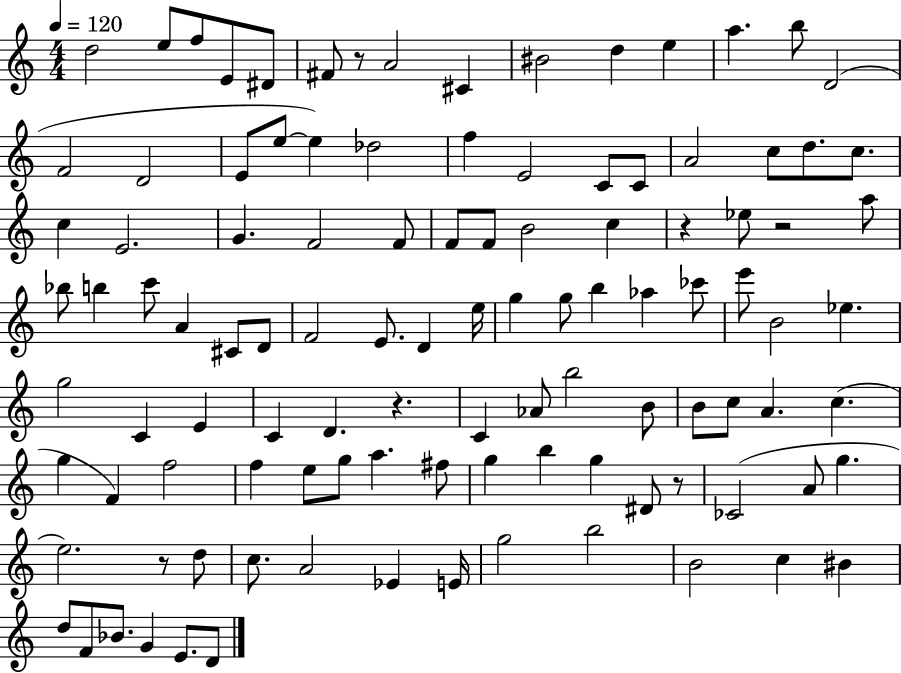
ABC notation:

X:1
T:
M:4/4
L:1/8
Q:1/4=120
K:C
d4 e f E ^D | ^F z A4 ^C2 | ^B4 d2 e2 | a3 b (D4 |
F4 D4 | E e- e2) _d4 | f2 E4 C C | A4 c d3/2 c3/2 |
c2 E6 | G3 F4 F | F F B4 c2 | z2 _e z4 a |
_b =b2 c' A2 ^C D | F4 E3/2 D2 e/2 | g2 g b2 _a2 _c' | e' B4 _e3 |
g4 C2 E2 | C2 D3 z3 | C2 _A b4 B | B c A3 (c3 |
g2 F2) f4 | f2 e g a3 ^f | g2 b2 g2 ^D z | (_C4 A g3 |
e6) z d | c3/2 A4 _E2 =E/2 | g4 b4 | B4 c2 ^B2 |
d F _B3/2 G2 E3/2 D |]